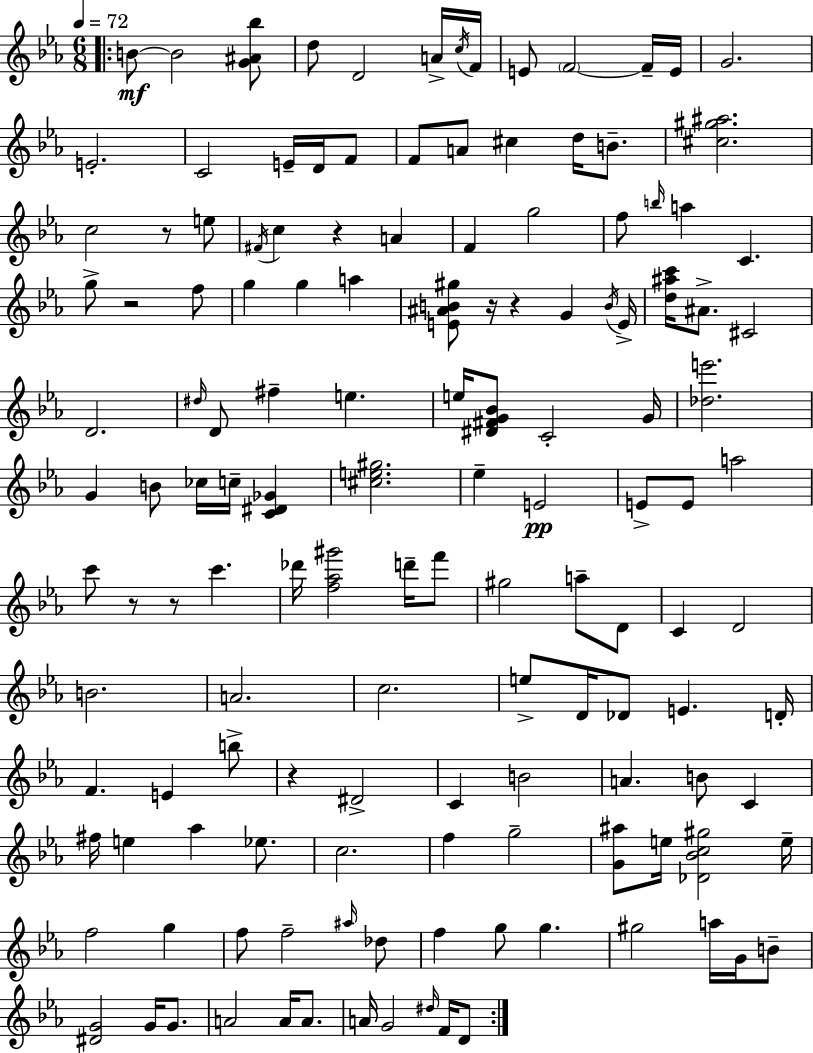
B4/e B4/h [G4,A#4,Bb5]/e D5/e D4/h A4/s {C5/s} F4/s E4/e F4/h F4/s E4/s G4/h. E4/h. C4/h E4/s D4/s F4/e F4/e A4/e C#5/q D5/s B4/e. [C#5,G#5,A#5]/h. C5/h R/e E5/e {F#4/s} C5/q R/q A4/q F4/q G5/h F5/e {B5/s} A5/q C4/q. G5/e R/h F5/e G5/q G5/q A5/q [E4,A#4,B4,G#5]/e R/s R/q G4/q {B4/s} E4/s [D5,A#5,C6]/s A#4/e. C#4/h D4/h. {D#5/s} D4/e F#5/q E5/q. E5/s [D#4,F#4,G4,Bb4]/e C4/h G4/s [Db5,E6]/h. G4/q B4/e Cb5/s C5/s [C4,D#4,Gb4]/q [C#5,E5,G#5]/h. Eb5/q E4/h E4/e E4/e A5/h C6/e R/e R/e C6/q. Db6/s [F5,Ab5,G#6]/h D6/s F6/e G#5/h A5/e D4/e C4/q D4/h B4/h. A4/h. C5/h. E5/e D4/s Db4/e E4/q. D4/s F4/q. E4/q B5/e R/q D#4/h C4/q B4/h A4/q. B4/e C4/q F#5/s E5/q Ab5/q Eb5/e. C5/h. F5/q G5/h [G4,A#5]/e E5/s [Db4,Bb4,C5,G#5]/h E5/s F5/h G5/q F5/e F5/h {A#5/s} Db5/e F5/q G5/e G5/q. G#5/h A5/s G4/s B4/e [D#4,G4]/h G4/s G4/e. A4/h A4/s A4/e. A4/s G4/h {D#5/s} F4/s D4/e